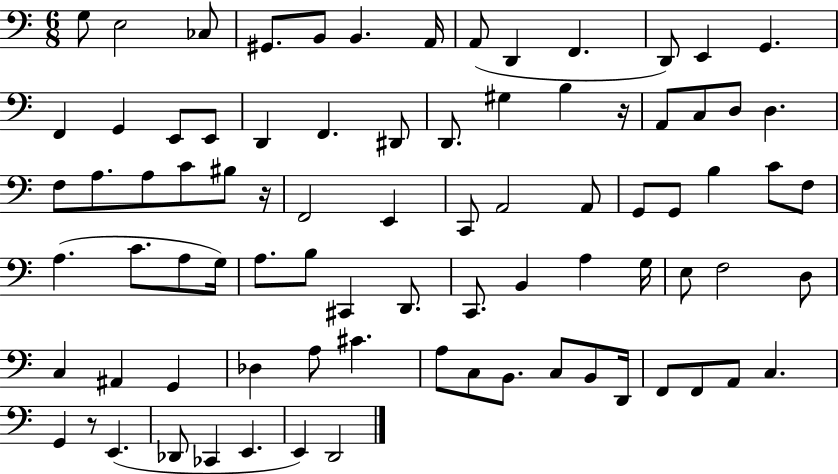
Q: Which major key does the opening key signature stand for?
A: C major